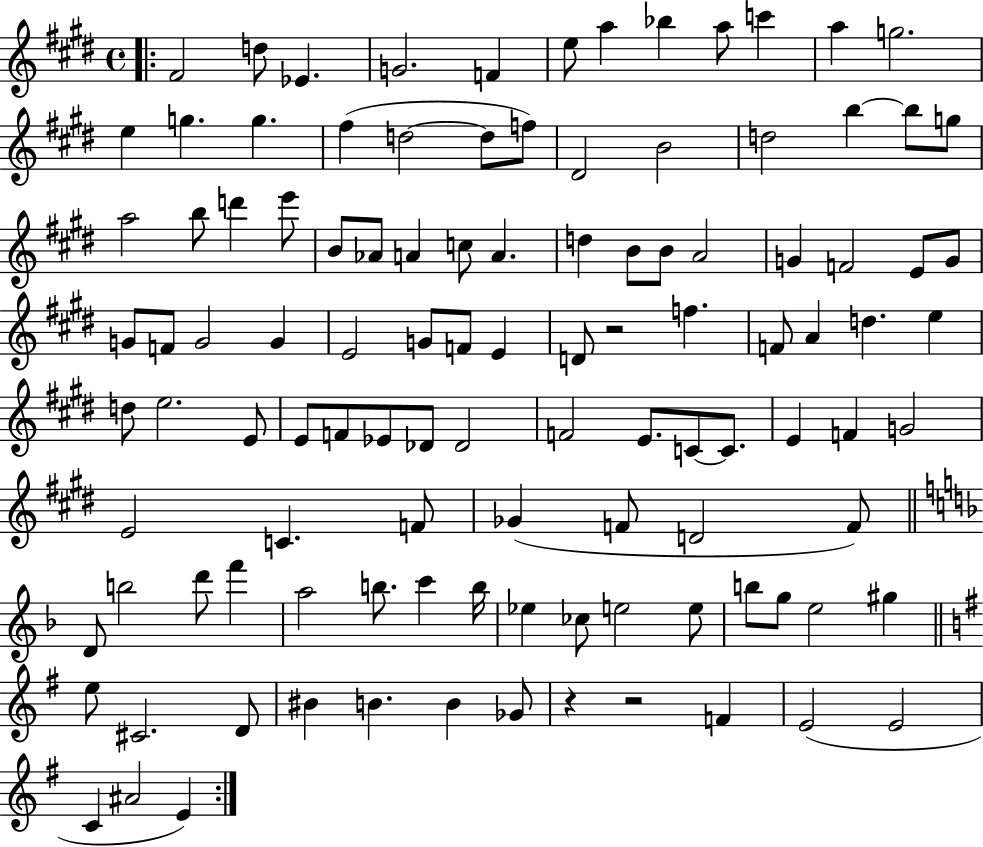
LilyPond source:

{
  \clef treble
  \time 4/4
  \defaultTimeSignature
  \key e \major
  \repeat volta 2 { \bar ".|:" fis'2 d''8 ees'4. | g'2. f'4 | e''8 a''4 bes''4 a''8 c'''4 | a''4 g''2. | \break e''4 g''4. g''4. | fis''4( d''2~ d''8 f''8) | dis'2 b'2 | d''2 b''4~ b''8 g''8 | \break a''2 b''8 d'''4 e'''8 | b'8 aes'8 a'4 c''8 a'4. | d''4 b'8 b'8 a'2 | g'4 f'2 e'8 g'8 | \break g'8 f'8 g'2 g'4 | e'2 g'8 f'8 e'4 | d'8 r2 f''4. | f'8 a'4 d''4. e''4 | \break d''8 e''2. e'8 | e'8 f'8 ees'8 des'8 des'2 | f'2 e'8. c'8~ c'8. | e'4 f'4 g'2 | \break e'2 c'4. f'8 | ges'4( f'8 d'2 f'8) | \bar "||" \break \key f \major d'8 b''2 d'''8 f'''4 | a''2 b''8. c'''4 b''16 | ees''4 ces''8 e''2 e''8 | b''8 g''8 e''2 gis''4 | \break \bar "||" \break \key g \major e''8 cis'2. d'8 | bis'4 b'4. b'4 ges'8 | r4 r2 f'4 | e'2( e'2 | \break c'4 ais'2 e'4) | }
}